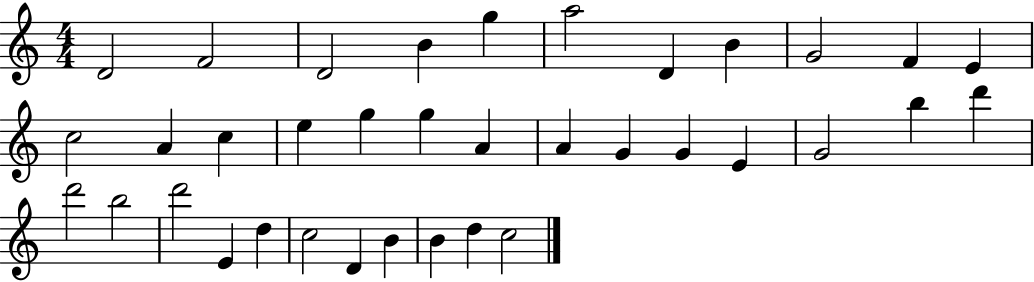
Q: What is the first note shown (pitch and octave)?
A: D4